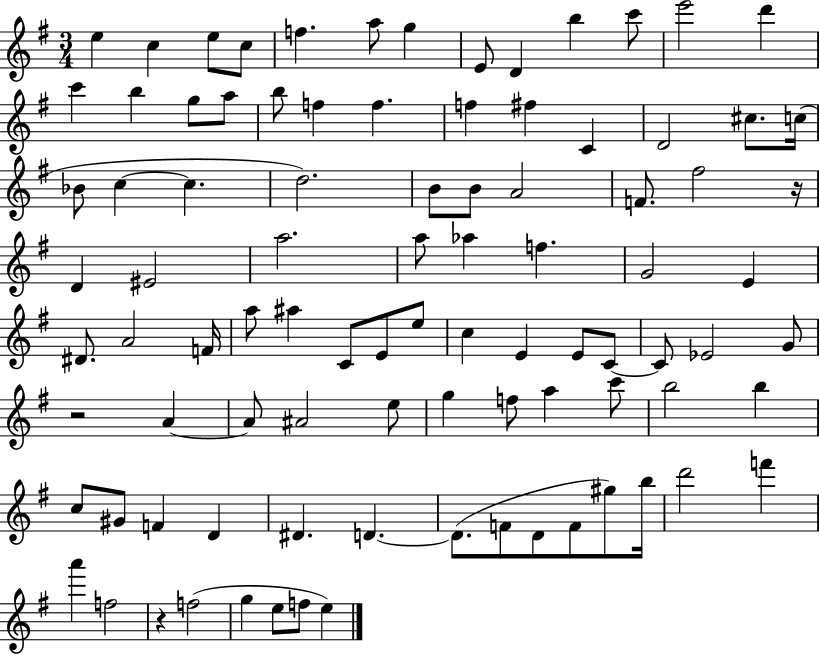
{
  \clef treble
  \numericTimeSignature
  \time 3/4
  \key g \major
  e''4 c''4 e''8 c''8 | f''4. a''8 g''4 | e'8 d'4 b''4 c'''8 | e'''2 d'''4 | \break c'''4 b''4 g''8 a''8 | b''8 f''4 f''4. | f''4 fis''4 c'4 | d'2 cis''8. c''16( | \break bes'8 c''4~ c''4. | d''2.) | b'8 b'8 a'2 | f'8. fis''2 r16 | \break d'4 eis'2 | a''2. | a''8 aes''4 f''4. | g'2 e'4 | \break dis'8. a'2 f'16 | a''8 ais''4 c'8 e'8 e''8 | c''4 e'4 e'8 c'8~ | c'8 ees'2 g'8 | \break r2 a'4~ | a'8 ais'2 e''8 | g''4 f''8 a''4 c'''8 | b''2 b''4 | \break c''8 gis'8 f'4 d'4 | dis'4. d'4.~ | d'8.( f'8 d'8 f'8 gis''8) b''16 | d'''2 f'''4 | \break a'''4 f''2 | r4 f''2( | g''4 e''8 f''8 e''4) | \bar "|."
}